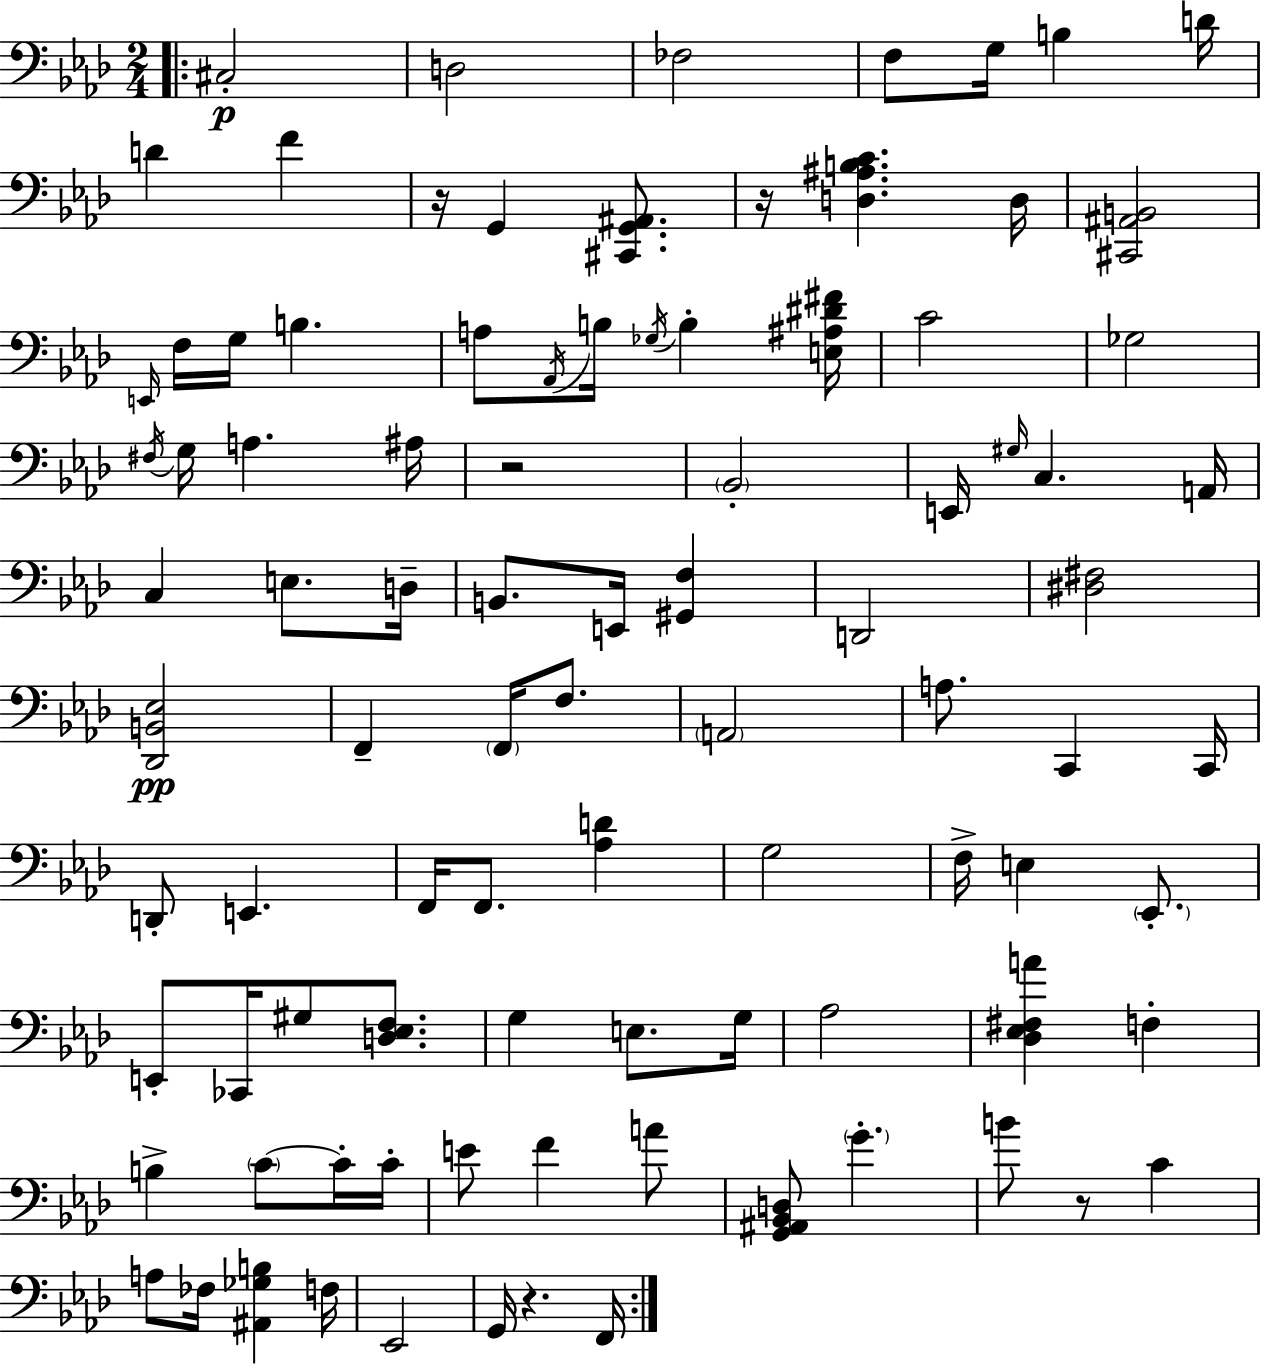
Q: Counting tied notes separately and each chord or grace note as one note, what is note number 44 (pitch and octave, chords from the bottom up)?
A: [Db2,B2,Eb3]